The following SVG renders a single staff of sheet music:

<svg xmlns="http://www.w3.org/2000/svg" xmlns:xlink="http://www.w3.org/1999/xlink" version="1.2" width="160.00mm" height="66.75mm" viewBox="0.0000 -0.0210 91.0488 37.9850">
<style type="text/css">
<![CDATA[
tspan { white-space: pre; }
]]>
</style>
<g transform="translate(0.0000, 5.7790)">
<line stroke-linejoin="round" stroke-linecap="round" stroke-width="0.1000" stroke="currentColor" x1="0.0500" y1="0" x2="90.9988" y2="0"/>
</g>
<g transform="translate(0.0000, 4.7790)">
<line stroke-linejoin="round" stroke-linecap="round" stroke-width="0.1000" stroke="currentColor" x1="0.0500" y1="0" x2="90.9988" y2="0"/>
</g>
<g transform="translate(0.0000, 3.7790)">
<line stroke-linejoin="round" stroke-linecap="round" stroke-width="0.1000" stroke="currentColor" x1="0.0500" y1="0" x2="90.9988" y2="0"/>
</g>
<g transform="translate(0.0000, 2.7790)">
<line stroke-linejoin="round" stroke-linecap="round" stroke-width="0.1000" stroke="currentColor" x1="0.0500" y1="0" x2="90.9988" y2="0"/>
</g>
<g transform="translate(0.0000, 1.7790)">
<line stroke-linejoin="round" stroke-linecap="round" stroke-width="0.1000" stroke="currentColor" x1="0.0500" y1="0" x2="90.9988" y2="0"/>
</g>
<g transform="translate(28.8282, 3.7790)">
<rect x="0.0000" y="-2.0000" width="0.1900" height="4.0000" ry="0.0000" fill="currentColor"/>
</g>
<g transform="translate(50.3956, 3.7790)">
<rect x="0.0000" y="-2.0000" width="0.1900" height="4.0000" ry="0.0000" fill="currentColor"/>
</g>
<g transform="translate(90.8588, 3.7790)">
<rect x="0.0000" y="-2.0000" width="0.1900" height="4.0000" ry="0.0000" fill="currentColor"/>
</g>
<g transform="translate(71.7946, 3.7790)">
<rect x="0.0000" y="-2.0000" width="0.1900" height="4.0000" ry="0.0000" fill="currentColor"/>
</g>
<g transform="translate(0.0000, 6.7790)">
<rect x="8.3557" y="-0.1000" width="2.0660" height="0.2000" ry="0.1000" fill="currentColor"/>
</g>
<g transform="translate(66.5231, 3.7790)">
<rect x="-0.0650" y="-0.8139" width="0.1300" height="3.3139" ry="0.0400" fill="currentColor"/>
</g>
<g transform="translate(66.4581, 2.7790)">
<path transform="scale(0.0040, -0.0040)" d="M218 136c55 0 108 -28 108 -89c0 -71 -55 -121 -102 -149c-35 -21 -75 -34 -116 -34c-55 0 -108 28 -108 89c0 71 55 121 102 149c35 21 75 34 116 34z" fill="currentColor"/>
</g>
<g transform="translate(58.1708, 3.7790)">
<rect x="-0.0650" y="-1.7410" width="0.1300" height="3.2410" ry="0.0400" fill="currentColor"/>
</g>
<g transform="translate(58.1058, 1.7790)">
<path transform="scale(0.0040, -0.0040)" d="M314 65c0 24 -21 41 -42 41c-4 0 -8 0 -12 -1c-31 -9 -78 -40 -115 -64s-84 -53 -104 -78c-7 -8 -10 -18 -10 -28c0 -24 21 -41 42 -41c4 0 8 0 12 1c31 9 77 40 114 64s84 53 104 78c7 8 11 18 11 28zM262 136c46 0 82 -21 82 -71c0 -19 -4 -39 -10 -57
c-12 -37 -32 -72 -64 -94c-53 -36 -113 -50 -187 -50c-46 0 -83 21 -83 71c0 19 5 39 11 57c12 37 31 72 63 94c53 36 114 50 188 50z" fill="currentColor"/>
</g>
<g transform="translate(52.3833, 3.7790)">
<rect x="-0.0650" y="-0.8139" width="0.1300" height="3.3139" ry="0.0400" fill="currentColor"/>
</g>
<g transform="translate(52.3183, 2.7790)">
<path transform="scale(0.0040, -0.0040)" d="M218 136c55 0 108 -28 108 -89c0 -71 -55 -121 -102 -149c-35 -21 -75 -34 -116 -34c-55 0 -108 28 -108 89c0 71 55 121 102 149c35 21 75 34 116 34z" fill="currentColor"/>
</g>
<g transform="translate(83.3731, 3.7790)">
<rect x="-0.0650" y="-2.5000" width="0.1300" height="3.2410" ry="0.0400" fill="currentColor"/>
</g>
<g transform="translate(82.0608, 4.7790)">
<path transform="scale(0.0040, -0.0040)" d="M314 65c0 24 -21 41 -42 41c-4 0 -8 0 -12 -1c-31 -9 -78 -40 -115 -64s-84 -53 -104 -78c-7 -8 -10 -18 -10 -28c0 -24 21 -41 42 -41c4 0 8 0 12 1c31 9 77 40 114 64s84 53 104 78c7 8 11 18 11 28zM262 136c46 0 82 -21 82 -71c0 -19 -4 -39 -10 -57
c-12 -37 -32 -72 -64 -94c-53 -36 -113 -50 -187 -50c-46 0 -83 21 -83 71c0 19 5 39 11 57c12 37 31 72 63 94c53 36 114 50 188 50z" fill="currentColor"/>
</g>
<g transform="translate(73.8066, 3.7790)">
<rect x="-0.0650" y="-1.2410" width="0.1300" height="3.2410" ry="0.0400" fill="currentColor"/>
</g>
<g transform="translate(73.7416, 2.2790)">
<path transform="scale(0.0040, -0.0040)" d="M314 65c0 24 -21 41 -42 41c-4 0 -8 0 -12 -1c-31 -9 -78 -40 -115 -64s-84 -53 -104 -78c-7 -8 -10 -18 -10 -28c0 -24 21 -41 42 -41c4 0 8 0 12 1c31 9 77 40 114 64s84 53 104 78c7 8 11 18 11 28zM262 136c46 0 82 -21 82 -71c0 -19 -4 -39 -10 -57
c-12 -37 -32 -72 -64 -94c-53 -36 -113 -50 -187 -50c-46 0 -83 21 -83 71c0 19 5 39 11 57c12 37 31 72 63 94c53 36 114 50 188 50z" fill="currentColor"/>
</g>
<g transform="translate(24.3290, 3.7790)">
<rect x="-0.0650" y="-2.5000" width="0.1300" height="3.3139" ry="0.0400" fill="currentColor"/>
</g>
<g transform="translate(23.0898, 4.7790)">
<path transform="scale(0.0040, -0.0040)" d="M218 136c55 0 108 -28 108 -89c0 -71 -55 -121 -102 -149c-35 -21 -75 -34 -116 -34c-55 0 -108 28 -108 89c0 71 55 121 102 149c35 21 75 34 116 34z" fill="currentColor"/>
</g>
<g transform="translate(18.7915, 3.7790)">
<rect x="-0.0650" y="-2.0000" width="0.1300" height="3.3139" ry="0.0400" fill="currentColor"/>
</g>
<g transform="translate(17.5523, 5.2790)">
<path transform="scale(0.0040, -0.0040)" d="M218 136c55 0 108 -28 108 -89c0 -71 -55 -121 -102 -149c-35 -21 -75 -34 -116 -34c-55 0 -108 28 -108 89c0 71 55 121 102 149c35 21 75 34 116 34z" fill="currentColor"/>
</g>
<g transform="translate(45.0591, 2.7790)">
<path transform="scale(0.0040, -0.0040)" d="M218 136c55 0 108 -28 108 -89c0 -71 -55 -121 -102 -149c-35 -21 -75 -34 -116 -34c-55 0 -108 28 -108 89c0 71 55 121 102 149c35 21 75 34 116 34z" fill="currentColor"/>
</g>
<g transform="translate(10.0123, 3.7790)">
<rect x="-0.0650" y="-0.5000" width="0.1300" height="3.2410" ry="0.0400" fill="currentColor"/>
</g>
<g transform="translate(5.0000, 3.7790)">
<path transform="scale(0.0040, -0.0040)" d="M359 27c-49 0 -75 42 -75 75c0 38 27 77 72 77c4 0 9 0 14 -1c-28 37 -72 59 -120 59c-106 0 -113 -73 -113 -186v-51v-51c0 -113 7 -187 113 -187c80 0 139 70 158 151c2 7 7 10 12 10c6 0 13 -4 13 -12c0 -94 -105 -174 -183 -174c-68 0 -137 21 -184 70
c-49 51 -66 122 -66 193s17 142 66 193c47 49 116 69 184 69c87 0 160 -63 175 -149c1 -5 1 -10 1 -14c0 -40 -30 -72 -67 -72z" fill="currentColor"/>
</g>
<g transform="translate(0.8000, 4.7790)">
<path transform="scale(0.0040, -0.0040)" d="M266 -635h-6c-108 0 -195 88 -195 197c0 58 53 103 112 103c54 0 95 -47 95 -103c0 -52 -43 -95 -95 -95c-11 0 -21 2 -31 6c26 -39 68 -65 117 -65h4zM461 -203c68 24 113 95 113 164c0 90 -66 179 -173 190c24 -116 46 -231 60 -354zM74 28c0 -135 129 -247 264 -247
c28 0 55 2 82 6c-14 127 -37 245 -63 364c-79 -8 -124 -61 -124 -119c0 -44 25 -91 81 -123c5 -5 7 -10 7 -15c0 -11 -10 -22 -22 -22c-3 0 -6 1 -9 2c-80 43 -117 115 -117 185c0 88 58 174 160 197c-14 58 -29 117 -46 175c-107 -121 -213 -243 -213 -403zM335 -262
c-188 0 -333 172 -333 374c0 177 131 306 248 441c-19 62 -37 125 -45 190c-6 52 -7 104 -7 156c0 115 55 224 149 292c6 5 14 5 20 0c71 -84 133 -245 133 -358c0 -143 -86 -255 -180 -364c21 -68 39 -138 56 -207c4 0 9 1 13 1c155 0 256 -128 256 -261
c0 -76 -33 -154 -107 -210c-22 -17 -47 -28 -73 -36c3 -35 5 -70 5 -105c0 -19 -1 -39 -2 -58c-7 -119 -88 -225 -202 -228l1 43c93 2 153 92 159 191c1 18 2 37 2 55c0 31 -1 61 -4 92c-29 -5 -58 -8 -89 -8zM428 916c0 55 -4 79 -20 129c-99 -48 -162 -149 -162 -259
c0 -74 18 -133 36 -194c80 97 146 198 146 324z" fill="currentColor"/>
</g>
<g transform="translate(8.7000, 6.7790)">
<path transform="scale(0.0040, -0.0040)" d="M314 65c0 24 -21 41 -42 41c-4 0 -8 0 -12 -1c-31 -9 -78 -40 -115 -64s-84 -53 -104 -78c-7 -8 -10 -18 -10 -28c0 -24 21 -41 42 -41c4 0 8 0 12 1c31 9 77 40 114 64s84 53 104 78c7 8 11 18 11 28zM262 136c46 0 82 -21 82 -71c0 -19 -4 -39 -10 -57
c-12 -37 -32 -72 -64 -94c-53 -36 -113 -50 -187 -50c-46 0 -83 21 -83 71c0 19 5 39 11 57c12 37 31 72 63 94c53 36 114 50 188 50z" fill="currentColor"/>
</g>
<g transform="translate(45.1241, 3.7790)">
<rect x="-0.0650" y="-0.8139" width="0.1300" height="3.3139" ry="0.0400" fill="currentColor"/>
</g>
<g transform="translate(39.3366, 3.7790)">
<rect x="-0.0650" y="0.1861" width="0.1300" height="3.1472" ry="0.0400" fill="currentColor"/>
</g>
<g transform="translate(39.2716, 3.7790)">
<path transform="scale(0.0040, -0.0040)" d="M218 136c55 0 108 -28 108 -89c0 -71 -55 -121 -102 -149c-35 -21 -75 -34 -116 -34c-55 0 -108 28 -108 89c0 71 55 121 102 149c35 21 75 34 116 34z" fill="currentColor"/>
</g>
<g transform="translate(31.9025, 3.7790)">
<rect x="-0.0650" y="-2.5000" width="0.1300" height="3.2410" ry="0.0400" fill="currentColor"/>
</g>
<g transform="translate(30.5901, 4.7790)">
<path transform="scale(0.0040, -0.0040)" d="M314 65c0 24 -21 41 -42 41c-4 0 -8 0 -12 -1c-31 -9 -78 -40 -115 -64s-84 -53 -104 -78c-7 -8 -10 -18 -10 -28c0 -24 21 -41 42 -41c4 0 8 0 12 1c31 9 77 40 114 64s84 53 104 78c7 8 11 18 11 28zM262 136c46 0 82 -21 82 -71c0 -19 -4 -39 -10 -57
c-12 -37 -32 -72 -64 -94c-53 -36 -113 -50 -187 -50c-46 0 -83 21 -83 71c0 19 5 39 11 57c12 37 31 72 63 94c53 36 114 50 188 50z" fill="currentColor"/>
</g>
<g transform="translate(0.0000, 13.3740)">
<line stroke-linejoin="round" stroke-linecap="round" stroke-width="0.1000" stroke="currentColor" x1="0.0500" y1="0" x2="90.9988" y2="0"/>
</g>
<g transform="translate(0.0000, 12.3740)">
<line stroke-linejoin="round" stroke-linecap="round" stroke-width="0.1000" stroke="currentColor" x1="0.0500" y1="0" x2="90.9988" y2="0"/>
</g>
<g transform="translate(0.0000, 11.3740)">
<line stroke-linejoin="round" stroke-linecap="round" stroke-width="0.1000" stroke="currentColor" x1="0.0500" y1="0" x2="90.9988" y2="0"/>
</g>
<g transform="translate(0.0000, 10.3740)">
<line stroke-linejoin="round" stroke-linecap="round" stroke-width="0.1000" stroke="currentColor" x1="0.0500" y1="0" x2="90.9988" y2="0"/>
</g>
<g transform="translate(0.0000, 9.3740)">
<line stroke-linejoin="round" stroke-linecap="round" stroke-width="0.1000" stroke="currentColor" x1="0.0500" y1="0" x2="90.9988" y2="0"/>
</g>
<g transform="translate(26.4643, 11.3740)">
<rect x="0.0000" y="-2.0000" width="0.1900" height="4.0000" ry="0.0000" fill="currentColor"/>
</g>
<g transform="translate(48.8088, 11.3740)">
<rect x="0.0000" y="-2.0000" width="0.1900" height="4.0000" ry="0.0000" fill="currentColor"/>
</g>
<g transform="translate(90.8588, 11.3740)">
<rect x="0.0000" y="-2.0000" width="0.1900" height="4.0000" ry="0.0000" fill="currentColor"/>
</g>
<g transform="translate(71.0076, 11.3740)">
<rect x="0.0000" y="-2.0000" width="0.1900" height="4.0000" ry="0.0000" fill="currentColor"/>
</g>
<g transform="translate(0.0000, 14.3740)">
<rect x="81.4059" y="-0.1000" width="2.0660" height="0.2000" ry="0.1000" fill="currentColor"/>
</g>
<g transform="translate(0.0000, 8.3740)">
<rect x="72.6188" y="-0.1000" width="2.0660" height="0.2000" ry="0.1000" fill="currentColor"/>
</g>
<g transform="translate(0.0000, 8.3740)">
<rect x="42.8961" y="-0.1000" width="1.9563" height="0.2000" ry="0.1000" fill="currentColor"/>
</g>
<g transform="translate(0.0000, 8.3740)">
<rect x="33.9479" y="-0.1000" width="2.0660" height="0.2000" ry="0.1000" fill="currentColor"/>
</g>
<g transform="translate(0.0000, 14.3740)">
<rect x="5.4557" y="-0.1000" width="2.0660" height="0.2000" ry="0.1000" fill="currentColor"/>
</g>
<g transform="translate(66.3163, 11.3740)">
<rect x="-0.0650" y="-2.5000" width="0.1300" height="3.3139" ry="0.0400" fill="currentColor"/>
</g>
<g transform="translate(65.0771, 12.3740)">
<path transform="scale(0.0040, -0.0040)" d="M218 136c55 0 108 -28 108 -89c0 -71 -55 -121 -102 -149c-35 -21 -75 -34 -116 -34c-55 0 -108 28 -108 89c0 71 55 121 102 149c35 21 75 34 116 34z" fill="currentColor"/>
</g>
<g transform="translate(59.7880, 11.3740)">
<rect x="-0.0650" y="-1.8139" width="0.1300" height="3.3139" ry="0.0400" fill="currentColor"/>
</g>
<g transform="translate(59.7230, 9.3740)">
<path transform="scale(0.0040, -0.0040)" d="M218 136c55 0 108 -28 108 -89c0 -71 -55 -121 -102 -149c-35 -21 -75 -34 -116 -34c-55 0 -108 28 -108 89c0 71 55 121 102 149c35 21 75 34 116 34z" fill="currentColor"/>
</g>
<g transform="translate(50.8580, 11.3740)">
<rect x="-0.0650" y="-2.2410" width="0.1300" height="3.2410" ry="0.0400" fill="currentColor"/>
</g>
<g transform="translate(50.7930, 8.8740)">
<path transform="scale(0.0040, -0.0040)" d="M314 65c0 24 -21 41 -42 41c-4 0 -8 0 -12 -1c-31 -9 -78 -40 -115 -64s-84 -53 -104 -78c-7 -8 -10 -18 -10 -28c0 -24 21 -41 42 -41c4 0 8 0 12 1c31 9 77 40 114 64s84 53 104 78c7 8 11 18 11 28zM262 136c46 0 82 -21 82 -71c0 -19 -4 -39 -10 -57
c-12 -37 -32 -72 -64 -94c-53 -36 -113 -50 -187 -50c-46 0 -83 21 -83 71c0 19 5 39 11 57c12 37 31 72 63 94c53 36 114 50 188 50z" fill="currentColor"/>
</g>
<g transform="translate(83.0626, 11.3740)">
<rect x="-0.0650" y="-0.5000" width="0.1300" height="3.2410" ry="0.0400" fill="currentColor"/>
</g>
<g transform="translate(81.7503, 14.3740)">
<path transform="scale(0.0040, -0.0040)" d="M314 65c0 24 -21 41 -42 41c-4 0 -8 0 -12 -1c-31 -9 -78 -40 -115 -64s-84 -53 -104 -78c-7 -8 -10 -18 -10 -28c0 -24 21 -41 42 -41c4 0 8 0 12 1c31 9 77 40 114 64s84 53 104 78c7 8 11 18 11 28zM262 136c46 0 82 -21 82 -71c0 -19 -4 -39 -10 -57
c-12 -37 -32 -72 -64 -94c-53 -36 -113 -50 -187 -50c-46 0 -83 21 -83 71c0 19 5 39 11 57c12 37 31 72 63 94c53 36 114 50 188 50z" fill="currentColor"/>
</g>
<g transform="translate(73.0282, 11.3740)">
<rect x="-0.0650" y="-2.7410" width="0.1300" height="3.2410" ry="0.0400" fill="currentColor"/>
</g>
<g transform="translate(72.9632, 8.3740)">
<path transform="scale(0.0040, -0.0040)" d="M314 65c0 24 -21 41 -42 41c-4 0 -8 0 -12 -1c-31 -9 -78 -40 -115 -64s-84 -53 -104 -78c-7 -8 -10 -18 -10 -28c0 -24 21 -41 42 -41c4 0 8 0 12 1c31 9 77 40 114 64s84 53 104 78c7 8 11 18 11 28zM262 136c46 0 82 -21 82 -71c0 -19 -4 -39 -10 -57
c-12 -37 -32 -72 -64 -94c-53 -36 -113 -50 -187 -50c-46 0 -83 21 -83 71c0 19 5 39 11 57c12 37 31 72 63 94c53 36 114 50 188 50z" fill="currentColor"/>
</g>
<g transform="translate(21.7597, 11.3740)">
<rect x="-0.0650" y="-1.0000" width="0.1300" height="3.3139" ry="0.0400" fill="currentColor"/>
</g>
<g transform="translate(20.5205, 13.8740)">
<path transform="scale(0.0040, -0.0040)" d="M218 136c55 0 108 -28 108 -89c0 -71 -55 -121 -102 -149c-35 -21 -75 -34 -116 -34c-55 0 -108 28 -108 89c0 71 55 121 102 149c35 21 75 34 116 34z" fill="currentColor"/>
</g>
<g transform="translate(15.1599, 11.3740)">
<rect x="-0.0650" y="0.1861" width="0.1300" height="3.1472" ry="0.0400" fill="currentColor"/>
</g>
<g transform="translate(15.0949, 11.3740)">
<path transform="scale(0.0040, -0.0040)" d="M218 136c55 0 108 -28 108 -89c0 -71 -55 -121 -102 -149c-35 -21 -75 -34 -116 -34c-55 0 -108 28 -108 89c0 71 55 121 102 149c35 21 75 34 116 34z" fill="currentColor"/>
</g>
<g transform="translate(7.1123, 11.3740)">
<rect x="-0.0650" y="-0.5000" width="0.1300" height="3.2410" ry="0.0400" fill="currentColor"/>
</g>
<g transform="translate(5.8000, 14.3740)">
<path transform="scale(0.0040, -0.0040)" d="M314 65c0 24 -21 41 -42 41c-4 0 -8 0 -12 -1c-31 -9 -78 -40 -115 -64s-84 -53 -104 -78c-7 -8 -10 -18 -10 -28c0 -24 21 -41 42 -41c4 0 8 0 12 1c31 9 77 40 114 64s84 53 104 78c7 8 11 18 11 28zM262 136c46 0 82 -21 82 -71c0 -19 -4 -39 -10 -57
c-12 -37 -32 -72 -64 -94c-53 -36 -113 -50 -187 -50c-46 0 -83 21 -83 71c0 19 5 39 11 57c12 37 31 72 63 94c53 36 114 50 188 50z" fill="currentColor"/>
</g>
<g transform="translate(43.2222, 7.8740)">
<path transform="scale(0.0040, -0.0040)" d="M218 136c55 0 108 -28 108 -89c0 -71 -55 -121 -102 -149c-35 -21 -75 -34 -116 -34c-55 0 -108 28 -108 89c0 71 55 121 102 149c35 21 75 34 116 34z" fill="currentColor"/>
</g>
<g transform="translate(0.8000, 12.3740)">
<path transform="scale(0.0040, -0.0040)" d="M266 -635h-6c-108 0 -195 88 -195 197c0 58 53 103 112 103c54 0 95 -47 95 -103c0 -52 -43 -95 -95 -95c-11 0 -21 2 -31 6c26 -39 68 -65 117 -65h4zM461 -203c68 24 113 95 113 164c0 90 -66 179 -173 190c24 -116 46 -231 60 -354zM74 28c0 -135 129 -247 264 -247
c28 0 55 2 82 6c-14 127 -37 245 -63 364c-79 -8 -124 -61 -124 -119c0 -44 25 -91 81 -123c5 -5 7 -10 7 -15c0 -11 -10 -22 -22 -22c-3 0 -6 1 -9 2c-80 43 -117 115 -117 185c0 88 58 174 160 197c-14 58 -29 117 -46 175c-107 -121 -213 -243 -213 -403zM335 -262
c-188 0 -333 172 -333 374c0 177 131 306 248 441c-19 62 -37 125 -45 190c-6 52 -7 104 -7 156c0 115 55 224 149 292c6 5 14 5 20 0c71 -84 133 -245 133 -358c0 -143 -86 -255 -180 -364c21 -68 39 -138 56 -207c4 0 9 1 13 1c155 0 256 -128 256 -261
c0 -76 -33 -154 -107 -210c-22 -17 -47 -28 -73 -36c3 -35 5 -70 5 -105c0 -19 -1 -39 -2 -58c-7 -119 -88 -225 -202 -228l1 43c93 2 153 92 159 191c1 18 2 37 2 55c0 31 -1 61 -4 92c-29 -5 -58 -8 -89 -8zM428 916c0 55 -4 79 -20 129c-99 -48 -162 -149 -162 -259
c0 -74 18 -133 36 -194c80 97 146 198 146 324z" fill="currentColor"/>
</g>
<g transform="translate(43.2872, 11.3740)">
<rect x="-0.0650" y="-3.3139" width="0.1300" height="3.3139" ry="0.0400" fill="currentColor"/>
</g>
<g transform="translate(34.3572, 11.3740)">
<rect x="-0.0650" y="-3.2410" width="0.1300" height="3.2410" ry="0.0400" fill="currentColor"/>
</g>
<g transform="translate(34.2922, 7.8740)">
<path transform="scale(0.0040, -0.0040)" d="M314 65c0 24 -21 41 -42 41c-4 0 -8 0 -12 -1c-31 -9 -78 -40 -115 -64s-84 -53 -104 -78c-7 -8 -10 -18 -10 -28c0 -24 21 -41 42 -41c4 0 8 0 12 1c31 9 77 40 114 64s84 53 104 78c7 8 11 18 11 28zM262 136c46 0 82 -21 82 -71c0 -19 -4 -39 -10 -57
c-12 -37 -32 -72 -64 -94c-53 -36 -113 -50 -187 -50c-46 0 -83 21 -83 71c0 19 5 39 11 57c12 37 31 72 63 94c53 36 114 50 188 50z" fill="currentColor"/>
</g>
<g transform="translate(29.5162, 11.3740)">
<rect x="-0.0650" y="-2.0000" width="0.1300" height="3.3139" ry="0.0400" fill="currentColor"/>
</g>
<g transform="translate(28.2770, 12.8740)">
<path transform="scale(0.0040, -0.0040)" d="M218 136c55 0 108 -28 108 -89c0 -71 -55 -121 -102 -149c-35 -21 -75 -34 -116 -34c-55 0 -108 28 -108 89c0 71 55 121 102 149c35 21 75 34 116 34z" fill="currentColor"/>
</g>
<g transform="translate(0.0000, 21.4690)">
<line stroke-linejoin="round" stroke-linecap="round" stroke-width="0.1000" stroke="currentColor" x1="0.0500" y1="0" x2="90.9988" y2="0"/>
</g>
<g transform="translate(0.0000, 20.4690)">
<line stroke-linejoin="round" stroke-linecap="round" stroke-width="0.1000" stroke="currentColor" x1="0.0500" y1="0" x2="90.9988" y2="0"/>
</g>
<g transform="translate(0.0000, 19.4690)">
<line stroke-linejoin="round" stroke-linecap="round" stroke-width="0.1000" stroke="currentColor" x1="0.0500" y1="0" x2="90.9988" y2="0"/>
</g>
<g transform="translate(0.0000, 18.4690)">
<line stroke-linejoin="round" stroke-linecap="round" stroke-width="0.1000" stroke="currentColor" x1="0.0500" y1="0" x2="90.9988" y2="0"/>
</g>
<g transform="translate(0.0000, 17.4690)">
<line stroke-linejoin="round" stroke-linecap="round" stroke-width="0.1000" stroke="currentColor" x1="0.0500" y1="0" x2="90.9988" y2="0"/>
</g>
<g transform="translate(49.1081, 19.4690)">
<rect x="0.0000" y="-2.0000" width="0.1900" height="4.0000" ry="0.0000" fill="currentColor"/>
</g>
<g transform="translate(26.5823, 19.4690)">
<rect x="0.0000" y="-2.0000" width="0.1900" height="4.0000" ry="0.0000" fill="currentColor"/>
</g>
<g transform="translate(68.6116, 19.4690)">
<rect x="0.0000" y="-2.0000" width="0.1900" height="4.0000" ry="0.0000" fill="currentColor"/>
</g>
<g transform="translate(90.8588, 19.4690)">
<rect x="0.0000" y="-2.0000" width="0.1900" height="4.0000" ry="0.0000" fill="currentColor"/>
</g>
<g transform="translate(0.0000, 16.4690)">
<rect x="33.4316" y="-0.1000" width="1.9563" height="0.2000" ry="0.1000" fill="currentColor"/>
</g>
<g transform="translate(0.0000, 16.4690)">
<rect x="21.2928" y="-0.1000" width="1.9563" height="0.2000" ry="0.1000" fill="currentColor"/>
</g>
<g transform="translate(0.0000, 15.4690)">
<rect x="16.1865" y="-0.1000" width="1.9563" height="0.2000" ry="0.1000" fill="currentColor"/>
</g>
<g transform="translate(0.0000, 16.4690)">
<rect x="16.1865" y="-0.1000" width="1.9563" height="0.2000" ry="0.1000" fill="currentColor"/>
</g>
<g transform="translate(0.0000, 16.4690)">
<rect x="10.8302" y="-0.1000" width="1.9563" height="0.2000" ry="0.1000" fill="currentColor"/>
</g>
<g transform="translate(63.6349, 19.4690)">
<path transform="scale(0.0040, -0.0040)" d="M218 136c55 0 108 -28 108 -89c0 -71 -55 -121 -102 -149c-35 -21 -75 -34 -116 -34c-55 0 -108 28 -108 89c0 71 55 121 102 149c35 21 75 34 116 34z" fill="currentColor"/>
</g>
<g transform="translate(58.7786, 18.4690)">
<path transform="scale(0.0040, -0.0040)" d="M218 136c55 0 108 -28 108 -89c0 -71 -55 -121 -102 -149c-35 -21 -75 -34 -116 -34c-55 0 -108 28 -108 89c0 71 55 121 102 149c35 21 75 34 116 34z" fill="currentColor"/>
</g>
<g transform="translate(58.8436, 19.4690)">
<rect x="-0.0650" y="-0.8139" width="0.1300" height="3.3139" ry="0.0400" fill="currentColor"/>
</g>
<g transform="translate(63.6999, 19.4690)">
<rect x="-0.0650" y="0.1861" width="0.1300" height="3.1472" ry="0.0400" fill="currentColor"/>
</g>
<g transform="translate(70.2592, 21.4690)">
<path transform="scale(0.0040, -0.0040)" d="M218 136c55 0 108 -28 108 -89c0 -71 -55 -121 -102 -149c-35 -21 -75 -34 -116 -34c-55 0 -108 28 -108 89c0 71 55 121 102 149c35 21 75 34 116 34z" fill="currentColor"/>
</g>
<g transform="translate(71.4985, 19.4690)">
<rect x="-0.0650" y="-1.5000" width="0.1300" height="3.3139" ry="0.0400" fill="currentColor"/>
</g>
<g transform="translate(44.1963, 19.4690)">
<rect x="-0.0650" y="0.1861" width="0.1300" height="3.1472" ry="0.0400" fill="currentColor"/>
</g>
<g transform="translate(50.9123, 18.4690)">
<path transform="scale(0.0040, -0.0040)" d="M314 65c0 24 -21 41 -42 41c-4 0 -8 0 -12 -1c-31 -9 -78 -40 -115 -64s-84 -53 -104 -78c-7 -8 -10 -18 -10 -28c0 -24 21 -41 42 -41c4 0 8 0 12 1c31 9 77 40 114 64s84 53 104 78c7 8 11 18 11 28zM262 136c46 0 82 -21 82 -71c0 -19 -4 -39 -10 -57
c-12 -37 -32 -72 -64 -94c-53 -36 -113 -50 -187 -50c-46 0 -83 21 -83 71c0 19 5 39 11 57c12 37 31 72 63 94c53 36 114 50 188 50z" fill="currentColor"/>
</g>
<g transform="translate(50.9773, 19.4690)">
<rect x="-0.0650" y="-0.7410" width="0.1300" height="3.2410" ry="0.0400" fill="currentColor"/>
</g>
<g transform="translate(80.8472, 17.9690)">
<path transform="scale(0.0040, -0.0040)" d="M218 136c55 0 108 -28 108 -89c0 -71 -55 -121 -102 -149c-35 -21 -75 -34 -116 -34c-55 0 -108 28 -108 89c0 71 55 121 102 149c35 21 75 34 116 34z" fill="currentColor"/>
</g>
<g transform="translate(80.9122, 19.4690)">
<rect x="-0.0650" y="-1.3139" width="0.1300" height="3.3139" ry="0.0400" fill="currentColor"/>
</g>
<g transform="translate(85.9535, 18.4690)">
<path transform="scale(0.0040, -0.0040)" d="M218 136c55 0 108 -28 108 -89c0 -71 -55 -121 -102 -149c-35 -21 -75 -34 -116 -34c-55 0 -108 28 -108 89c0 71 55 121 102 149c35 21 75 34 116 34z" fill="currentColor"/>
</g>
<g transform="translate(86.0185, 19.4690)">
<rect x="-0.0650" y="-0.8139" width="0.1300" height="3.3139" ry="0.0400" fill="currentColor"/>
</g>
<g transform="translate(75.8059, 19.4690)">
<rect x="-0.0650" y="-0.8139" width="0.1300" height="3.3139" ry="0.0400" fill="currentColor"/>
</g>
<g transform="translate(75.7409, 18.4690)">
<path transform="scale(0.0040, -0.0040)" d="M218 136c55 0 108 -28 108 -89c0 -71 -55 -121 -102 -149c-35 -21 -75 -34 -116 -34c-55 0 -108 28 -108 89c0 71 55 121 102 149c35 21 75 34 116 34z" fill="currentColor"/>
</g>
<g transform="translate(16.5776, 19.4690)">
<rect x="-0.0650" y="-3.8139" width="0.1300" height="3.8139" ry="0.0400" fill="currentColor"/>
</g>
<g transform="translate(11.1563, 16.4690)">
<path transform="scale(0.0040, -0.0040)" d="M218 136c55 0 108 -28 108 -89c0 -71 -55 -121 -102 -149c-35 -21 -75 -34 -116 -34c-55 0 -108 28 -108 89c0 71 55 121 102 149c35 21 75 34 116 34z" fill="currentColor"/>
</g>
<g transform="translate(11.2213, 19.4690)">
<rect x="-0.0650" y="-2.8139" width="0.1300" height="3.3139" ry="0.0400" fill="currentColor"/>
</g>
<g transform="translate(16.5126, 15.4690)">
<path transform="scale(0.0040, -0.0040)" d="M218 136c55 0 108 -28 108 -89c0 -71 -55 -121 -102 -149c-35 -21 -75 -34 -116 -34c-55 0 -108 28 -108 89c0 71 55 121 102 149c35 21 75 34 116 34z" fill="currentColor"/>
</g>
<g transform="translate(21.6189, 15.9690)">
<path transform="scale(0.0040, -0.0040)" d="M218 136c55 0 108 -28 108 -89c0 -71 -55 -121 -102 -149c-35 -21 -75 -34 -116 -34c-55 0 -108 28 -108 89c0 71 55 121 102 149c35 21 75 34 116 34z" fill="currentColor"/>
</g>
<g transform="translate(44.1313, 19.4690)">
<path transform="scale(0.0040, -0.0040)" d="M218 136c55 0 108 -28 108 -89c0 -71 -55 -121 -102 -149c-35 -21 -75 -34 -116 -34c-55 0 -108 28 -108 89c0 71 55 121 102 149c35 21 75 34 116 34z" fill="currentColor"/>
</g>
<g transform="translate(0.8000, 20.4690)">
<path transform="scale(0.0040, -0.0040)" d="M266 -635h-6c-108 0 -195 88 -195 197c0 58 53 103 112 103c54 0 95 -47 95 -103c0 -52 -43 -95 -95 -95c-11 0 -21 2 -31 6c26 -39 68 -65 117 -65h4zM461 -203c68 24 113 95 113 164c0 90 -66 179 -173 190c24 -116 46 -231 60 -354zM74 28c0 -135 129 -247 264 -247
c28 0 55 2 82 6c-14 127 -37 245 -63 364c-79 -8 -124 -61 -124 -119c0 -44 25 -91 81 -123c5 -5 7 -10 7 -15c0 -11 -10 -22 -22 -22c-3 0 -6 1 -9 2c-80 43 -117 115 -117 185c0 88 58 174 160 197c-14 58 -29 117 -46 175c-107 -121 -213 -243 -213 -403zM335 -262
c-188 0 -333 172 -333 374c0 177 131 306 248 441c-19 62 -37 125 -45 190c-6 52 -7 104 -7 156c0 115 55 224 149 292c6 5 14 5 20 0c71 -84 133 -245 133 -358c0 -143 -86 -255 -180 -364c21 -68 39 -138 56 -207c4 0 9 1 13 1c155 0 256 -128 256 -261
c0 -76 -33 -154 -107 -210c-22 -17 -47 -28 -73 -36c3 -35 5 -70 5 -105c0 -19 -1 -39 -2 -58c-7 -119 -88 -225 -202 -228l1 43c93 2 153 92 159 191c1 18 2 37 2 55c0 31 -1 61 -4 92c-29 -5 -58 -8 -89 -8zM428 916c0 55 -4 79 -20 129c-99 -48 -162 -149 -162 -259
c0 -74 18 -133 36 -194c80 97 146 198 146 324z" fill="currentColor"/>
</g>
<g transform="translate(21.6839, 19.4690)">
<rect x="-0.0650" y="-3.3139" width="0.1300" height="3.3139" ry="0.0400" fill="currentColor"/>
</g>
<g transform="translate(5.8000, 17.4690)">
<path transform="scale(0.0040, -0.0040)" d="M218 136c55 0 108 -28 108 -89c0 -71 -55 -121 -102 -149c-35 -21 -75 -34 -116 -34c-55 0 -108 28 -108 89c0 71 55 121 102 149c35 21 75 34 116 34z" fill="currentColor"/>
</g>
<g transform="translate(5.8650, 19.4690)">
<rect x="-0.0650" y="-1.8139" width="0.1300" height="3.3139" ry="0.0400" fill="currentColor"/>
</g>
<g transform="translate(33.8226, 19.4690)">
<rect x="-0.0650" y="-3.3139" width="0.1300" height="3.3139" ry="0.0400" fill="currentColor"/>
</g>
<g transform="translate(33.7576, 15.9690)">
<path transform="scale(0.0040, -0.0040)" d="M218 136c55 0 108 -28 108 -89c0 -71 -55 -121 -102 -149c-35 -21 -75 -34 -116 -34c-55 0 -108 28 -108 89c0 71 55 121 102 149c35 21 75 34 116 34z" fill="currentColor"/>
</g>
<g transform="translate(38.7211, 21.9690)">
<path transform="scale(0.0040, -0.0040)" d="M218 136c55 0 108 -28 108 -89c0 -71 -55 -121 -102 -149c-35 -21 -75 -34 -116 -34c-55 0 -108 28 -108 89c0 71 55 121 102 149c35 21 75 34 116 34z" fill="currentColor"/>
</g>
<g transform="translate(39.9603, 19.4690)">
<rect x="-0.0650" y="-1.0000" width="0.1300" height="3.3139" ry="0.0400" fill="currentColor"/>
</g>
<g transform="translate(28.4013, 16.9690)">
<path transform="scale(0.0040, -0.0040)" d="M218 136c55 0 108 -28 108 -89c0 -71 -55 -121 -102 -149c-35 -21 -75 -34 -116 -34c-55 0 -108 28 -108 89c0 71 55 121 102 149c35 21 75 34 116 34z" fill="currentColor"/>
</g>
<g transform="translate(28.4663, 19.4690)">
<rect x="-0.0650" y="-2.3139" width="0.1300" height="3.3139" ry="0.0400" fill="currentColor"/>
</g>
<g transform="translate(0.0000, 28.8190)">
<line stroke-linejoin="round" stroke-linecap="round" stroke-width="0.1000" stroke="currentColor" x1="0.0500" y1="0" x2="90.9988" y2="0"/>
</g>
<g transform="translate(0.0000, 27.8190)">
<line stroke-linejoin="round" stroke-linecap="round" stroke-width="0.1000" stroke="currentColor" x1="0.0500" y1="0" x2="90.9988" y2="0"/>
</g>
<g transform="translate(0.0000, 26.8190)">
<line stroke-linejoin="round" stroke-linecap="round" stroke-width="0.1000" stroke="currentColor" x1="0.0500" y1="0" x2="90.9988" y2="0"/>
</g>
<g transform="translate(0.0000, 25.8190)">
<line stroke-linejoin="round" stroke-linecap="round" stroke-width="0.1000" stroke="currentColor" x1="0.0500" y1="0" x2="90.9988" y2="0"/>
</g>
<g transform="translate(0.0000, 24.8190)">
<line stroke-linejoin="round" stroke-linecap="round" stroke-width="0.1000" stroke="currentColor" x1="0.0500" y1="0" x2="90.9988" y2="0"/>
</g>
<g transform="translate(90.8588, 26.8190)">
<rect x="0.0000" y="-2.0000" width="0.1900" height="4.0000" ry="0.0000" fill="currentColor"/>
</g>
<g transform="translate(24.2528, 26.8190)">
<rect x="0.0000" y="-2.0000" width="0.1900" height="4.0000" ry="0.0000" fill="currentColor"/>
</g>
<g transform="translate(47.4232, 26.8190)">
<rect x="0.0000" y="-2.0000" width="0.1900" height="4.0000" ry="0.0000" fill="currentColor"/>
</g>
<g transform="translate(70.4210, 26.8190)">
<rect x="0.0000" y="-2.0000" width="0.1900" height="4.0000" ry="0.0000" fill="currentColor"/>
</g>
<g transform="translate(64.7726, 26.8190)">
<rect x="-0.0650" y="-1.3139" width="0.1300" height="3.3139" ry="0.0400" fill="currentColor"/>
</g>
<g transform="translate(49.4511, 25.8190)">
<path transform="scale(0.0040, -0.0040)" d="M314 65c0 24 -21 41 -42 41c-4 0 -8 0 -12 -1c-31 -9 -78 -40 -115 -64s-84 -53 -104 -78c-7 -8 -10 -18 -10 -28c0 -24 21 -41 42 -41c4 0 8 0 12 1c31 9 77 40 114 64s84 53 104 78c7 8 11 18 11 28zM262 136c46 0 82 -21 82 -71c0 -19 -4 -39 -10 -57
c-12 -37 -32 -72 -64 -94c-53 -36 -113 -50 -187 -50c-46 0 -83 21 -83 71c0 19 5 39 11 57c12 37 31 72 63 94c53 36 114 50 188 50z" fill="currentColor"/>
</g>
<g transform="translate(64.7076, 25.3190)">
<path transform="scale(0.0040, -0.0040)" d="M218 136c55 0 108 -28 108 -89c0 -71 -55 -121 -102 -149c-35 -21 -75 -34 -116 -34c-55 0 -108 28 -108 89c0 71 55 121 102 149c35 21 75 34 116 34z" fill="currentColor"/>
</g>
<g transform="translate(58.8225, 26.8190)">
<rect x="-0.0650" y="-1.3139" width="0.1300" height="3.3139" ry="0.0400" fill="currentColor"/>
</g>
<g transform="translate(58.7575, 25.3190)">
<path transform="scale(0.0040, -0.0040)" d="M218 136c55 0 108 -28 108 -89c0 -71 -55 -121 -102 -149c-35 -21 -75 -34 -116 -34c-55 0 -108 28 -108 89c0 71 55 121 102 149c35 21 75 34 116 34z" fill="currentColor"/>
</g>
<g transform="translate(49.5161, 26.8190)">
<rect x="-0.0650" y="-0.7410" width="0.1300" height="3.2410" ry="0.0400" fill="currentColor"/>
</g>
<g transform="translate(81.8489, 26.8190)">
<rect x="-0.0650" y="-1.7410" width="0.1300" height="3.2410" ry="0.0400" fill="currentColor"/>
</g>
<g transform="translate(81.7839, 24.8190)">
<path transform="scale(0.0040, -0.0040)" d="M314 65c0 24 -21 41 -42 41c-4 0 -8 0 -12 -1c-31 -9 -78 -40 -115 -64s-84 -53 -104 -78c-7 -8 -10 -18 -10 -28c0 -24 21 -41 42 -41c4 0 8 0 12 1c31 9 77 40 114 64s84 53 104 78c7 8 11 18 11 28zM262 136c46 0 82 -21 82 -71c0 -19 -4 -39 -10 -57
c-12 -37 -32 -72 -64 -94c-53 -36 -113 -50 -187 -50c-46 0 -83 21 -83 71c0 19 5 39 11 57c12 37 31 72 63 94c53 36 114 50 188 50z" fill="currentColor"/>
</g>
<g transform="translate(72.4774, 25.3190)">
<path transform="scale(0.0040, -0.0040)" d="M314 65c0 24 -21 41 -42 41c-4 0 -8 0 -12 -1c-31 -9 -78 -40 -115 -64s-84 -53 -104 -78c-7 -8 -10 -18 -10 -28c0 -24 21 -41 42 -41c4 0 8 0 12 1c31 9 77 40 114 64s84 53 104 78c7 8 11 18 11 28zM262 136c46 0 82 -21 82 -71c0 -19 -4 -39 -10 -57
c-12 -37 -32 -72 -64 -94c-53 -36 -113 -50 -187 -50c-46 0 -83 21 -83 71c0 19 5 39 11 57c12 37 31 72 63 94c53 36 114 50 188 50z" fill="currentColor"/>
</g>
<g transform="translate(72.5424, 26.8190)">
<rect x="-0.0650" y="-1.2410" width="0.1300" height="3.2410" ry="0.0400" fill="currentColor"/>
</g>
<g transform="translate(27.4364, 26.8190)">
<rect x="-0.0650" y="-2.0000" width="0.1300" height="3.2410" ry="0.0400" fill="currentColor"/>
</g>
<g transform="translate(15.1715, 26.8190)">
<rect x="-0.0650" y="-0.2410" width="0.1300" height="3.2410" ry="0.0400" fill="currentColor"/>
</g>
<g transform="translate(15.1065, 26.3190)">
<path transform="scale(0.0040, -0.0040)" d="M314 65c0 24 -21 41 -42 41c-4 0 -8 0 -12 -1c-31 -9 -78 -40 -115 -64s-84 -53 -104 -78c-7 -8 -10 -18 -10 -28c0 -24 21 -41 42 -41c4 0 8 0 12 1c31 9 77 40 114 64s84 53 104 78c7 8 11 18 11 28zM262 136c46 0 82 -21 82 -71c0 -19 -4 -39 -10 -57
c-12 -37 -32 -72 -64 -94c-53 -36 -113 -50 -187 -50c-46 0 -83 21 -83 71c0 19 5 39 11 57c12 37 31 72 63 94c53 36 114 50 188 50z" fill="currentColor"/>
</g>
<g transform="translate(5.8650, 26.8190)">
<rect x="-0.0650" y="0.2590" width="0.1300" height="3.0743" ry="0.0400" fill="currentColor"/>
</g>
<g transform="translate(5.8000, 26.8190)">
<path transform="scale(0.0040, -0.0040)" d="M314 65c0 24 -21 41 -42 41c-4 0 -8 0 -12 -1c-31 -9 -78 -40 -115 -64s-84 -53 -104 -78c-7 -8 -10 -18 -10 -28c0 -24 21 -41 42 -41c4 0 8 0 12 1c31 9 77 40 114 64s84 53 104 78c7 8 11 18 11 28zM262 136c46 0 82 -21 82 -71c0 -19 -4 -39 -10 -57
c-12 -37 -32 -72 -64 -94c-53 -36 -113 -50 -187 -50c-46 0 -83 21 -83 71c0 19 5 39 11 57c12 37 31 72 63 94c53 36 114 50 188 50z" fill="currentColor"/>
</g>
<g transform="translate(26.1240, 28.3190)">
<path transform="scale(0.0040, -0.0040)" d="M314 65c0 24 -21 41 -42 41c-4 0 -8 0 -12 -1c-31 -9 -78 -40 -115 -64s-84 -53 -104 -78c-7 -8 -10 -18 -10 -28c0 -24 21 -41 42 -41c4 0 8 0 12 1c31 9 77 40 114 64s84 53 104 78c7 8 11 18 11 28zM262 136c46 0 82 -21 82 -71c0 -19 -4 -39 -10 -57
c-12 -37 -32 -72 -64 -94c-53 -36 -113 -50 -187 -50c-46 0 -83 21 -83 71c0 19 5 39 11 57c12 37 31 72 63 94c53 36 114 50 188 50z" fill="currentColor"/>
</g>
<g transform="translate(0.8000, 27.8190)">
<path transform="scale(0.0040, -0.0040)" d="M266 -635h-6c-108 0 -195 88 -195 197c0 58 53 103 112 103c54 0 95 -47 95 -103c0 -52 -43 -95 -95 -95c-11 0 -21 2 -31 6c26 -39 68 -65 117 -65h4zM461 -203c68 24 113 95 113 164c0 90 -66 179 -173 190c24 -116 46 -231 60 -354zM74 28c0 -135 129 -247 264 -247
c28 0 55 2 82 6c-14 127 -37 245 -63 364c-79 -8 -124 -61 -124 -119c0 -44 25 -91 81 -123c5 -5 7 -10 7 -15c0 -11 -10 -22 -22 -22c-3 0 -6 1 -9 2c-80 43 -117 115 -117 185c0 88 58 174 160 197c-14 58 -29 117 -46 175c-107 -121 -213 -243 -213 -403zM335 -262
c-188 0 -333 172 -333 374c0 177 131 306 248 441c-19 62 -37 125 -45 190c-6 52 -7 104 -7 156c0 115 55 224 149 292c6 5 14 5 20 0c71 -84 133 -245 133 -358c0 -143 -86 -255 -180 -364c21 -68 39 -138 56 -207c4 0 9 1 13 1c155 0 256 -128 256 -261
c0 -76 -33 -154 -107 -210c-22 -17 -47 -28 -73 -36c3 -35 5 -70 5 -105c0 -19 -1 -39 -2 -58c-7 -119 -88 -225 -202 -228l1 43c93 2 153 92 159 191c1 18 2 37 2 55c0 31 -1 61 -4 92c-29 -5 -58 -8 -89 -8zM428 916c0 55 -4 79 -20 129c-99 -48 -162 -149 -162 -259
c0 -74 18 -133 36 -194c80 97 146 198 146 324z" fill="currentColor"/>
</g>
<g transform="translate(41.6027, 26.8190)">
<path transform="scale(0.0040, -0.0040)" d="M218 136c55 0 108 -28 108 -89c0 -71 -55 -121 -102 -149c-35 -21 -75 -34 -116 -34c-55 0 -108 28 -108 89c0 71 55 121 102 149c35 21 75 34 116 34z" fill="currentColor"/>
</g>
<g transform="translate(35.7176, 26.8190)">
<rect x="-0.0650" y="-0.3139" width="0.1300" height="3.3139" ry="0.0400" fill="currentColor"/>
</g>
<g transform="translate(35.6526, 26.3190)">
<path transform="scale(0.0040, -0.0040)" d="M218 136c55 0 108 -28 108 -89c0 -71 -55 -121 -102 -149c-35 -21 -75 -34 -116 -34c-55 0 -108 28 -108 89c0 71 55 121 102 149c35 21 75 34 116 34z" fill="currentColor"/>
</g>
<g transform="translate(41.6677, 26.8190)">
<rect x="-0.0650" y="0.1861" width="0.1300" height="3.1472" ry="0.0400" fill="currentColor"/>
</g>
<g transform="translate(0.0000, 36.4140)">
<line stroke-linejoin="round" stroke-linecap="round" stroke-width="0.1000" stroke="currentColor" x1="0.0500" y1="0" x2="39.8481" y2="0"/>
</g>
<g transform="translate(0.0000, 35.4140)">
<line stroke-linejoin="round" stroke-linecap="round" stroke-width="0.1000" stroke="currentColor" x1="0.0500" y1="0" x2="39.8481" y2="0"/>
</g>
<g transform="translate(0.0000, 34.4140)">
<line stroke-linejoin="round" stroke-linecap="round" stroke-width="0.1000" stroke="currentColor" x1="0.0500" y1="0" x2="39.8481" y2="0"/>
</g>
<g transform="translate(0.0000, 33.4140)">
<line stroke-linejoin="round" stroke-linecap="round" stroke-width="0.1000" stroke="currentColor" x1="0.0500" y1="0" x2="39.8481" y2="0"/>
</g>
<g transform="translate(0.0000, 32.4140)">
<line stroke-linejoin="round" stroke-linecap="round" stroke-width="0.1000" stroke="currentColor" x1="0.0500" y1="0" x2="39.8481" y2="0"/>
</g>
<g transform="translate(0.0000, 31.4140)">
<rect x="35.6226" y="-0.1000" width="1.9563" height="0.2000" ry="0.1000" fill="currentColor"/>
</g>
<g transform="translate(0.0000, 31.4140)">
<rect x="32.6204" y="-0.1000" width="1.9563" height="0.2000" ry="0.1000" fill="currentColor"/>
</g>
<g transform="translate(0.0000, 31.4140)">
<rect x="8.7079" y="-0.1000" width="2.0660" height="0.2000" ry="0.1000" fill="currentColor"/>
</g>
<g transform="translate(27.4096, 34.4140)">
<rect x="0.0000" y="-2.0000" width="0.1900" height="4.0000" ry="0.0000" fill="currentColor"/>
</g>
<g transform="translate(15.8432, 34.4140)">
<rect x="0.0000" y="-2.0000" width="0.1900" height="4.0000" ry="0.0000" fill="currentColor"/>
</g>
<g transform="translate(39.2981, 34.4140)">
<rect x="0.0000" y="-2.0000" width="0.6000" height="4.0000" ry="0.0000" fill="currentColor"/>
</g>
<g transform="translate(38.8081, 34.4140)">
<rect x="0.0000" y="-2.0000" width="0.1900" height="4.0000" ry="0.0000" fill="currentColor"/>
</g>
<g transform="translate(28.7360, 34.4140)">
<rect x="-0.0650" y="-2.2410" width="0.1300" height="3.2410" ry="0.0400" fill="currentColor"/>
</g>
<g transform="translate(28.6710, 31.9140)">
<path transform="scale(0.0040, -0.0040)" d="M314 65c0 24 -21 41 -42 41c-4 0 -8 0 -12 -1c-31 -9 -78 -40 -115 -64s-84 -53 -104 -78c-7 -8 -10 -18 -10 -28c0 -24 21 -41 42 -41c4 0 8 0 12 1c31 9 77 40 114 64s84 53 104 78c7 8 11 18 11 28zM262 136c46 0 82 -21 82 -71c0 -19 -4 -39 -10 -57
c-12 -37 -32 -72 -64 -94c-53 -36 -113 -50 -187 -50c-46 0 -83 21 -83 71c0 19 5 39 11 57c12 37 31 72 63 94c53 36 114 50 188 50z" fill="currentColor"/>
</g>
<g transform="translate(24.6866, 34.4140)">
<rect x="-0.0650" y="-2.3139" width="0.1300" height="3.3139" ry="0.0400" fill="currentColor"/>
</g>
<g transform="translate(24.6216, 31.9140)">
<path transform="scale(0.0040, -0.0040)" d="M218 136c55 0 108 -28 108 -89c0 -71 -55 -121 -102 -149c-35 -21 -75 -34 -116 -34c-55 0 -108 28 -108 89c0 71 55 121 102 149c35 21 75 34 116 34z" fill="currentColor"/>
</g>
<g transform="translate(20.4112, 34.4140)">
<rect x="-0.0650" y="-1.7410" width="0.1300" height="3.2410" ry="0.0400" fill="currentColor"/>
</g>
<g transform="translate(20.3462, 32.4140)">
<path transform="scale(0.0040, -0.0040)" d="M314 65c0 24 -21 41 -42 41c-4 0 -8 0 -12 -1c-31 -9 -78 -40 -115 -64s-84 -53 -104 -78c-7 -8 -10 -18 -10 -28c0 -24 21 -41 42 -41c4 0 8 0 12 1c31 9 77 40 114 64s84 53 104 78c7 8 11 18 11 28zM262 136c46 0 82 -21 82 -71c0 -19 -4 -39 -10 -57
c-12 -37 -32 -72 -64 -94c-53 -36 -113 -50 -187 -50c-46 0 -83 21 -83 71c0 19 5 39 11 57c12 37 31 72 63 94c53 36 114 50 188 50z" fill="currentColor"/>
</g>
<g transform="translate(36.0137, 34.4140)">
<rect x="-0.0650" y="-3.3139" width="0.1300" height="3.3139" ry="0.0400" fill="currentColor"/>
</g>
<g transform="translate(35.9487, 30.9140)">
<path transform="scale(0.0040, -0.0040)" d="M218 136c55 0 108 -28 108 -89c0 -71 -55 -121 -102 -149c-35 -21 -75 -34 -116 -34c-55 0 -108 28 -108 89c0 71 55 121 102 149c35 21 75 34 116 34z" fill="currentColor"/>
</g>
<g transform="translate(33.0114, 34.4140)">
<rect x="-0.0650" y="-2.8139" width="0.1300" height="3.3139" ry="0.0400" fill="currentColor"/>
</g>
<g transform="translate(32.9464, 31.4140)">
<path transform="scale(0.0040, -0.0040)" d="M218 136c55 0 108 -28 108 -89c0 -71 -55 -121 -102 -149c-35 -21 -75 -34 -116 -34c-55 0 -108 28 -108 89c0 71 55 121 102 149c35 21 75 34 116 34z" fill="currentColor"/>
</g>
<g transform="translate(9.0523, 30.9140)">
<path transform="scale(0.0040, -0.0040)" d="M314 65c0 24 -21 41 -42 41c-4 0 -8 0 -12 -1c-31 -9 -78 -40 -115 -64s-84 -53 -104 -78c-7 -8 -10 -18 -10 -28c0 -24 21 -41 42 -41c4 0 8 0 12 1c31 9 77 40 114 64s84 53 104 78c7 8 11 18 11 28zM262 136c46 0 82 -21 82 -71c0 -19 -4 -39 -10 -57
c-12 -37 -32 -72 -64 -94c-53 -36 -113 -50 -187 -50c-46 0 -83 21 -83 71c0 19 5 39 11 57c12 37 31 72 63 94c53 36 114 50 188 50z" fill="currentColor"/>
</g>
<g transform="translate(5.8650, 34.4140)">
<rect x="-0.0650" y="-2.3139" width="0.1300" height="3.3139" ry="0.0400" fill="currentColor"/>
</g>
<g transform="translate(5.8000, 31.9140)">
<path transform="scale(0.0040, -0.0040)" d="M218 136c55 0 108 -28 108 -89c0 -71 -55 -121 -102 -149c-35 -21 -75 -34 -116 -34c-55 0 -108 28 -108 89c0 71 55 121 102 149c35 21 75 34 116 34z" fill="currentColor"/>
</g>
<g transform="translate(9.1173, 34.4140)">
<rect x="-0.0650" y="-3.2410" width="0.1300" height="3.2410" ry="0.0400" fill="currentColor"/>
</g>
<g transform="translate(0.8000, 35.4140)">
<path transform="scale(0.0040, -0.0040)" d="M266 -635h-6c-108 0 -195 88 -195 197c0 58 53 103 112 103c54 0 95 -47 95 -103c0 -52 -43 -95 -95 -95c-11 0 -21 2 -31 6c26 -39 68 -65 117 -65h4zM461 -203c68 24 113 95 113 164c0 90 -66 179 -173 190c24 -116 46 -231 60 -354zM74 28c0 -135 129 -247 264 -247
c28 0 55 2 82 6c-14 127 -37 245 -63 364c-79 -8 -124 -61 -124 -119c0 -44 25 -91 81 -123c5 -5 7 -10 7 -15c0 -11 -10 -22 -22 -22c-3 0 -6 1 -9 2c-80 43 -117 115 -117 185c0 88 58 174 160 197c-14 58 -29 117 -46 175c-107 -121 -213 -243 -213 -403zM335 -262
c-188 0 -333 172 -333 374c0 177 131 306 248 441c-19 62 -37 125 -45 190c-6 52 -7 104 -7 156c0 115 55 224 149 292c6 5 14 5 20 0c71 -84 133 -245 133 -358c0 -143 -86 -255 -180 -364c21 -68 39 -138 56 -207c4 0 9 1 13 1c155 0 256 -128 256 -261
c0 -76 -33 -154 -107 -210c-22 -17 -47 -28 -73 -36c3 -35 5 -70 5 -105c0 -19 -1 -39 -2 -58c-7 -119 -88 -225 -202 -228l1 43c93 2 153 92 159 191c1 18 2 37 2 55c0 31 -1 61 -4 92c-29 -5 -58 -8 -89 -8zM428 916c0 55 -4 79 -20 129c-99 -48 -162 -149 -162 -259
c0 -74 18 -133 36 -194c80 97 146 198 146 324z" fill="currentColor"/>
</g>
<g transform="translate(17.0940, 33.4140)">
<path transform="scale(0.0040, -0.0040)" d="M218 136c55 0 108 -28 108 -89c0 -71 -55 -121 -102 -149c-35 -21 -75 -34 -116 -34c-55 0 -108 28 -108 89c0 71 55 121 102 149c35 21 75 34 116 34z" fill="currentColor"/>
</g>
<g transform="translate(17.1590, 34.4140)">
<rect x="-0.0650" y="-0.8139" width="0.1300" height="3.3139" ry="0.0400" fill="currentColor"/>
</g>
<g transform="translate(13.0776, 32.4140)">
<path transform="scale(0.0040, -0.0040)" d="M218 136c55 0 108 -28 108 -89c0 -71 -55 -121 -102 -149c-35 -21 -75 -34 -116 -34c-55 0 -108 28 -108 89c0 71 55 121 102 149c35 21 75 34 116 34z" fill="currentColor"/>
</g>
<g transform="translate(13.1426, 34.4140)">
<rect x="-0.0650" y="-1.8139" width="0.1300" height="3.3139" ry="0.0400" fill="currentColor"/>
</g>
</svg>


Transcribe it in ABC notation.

X:1
T:
M:C
L:1/8
K:C
C4 F2 G2 | G4 B2 d2 | d2 f4 d2 | e4 G4 |
C4 B2 D2 | F2 b4 b2 | g4 f2 G2 | a4 C4 |
f2 a2 c'2 b2 | g2 b2 D2 B2 | d4 d2 B2 | E2 d2 e2 d2 |
B4 c4 | F4 c2 B2 | d4 e2 e2 | e4 f4 |
g2 b4 f2 | d2 f4 g2 | g4 a2 b2 |]